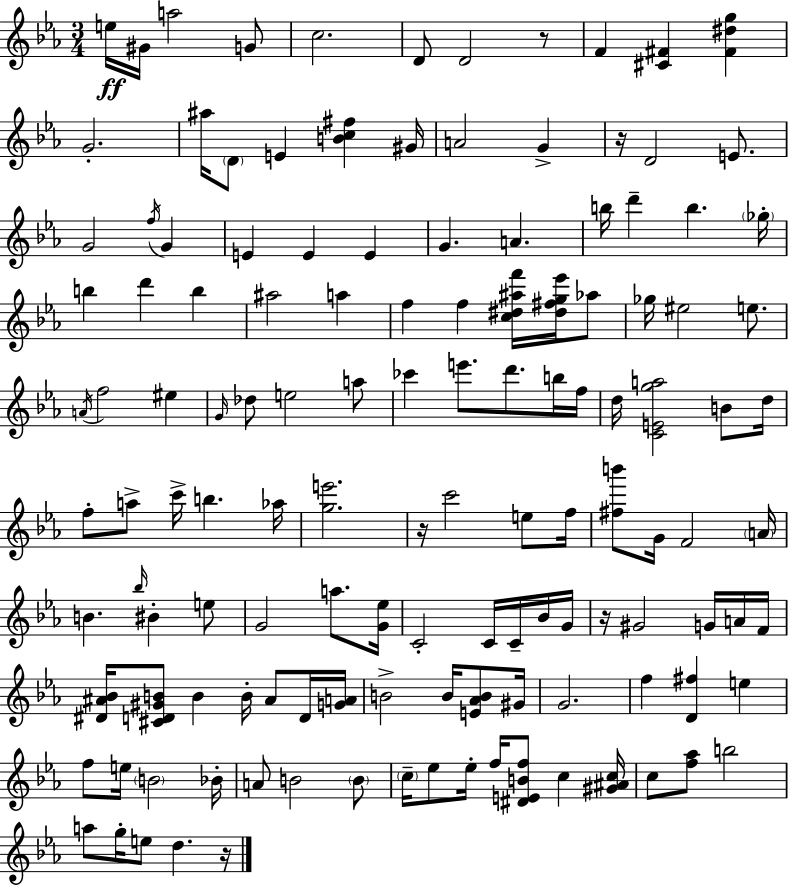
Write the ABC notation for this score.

X:1
T:
M:3/4
L:1/8
K:Eb
!ff!=e/2 ^G/2 =a4 =G | c6 | D D4 z | F2 [^C^F]2 [^F^dg]2 |
.G6 | ^a/2 D =E2 [=Bc^f]2 ^G/2 | =A4 !accent!G2 | z/2 D4 =E3/2 |
G4 {/f/2} G2 | =E2 =E2 =E2 | G3 =A3 | =b/2 !tenuto!d'2 =b3 ._g/2 |
=b2 d'2 =b2 | ^a4 =a2 | f2 f2 [c^d^af']/2 [^d^fge']/2 _a | _g/2 ^e4 =e3/2 |
{/=A/2} f4 ^e2 | {G/2} _d =e4 =a | _c'2 =e'3/2 d'3/2 =b/2 f/2 | d/2 [C=Eg=a]4 =B d/2 |
.f !accent!=a !accent!c'/2 =b3 _a/2 | [g=e']6 | z/2 c'4 =e f/2 | [^f=b'] G/2 =F4 =A/2 |
=B3 {_b/2} .^B2 =e | G4 =a3/2 [Ge]/2 | .C4 C/2 !tenuto!C/2 B/2 G/2 | z/2 ^G4 =G/2 =A/2 F/2 |
[^D^AB]/2 [^C=D^G=B] =B2 .=B/2 ^A =D/2 [=G=A]/2 | !accent!=B4 =B/2 [=EA=B] ^G/2 | G6 | f2 [D^f]2 =e2 |
f =e/2 =B4 ._B/2 | =A =B4 =B | !tenuto!c/2 e .e/2 f/2 [^D=E=Bf] c2 [^G^Ac]/2 | c [fa] =b4 |
=a .g/2 =e d3 z/2 |]